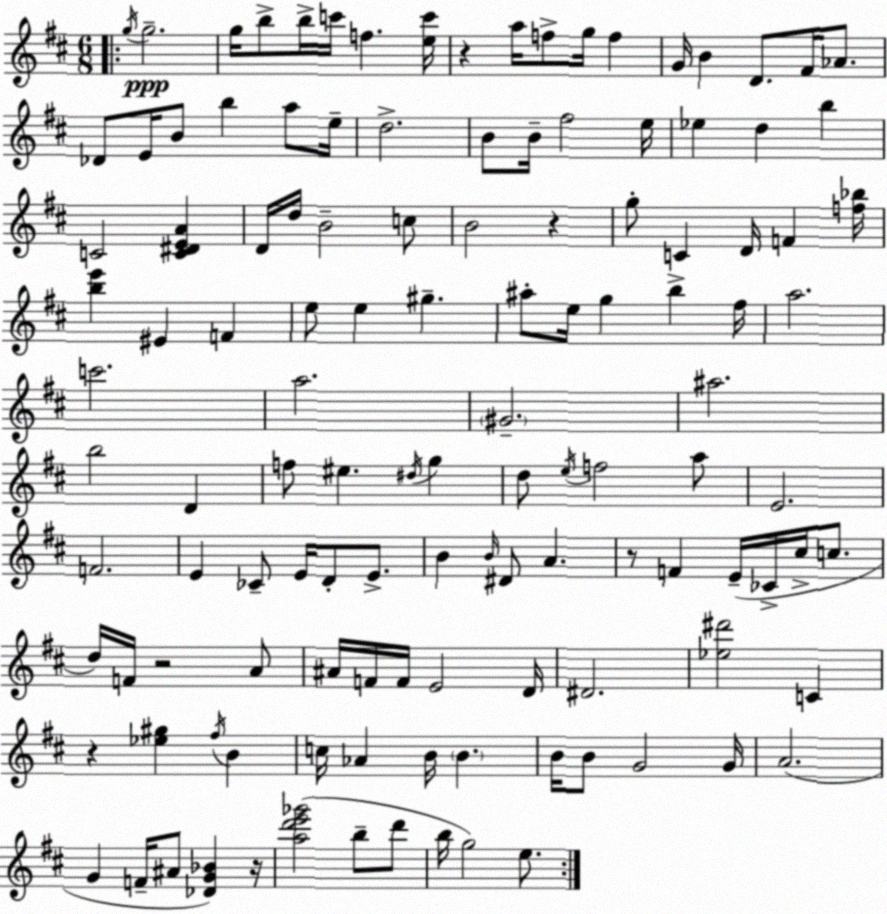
X:1
T:
M:6/8
L:1/8
K:D
|: {/g/2} !ppp!!tenuto!g6 | g/2 !accent!b !accent!b/2 =c'/2 =f3 [e=c']/2 | z2 a/2 !accent!=f g/2 =f2 | G/2 B2 D3/2 F/2 _A3/2 |
_D E/2 B b2 a !tenuto!e/2 | !accent!d6 | B !tenuto!B/2 f4 e/2 | _e2 d2 b2 |
=C4 [=C^DEA]2 | D/2 d/2 !tenuto!B4 =c | B4 z2 | .g =C2 D/2 =F2 [=f_b]/2 |
[be']2 ^E2 =F2 | e e2 !tenuto!^g3 | .^a e/2 g2 !accent!b2 f/2 | a6 |
=c'6 | a6 | !tenuto!^G6 | ^a6 |
b4 D2 | =f ^e3 {/^d/2} g2 | d {/e/2} =f4 a | E6 |
=F6 | E2 !tenuto!_C E/2 .D !accent!E3/2 | B2 {B/2} ^D A3 | z =F2 (!tenuto!E/2 !accent!_C/2 !accent!^c/2 =c3/2 |
d/2) =F/2 z4 A | ^A/2 =F/2 =F/2 E4 D/2 | ^D6 | [_e^d']4 =C2 |
z2 [_e^g]2 {/f/2} B2 | =c/2 _A2 B/2 B3 | B/2 B G4 G/2 | (A6 |
G2 !tenuto!=F/2 ^A [_DG_B]2) z/2 | ([ad'e'_g']4 !tenuto!b d' | b/2 g4) e3/2 :|